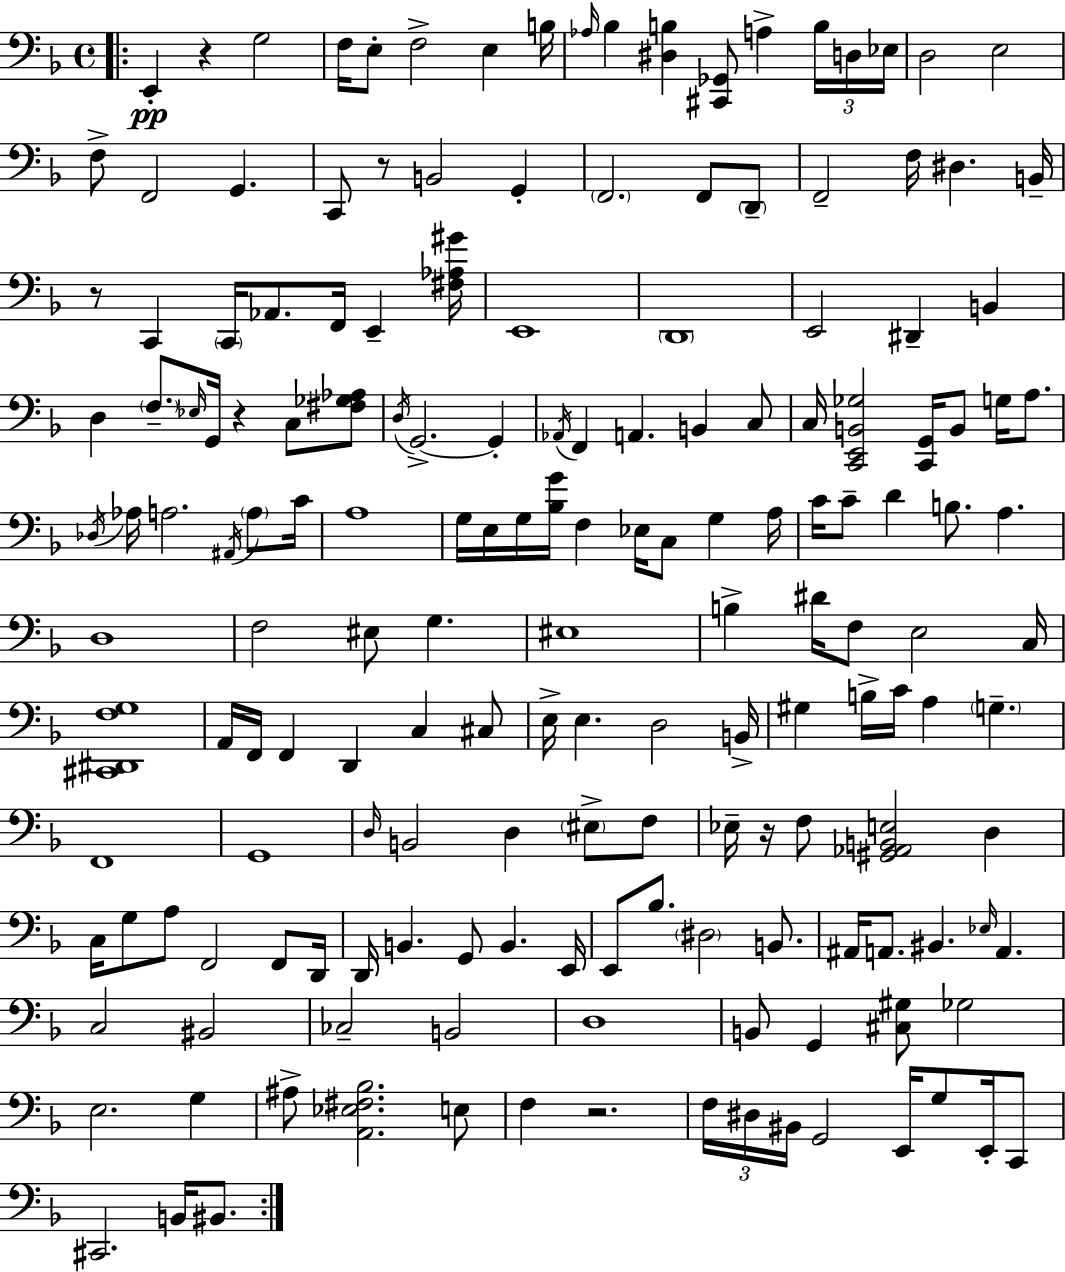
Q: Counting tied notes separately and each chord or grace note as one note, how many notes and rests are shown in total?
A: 171